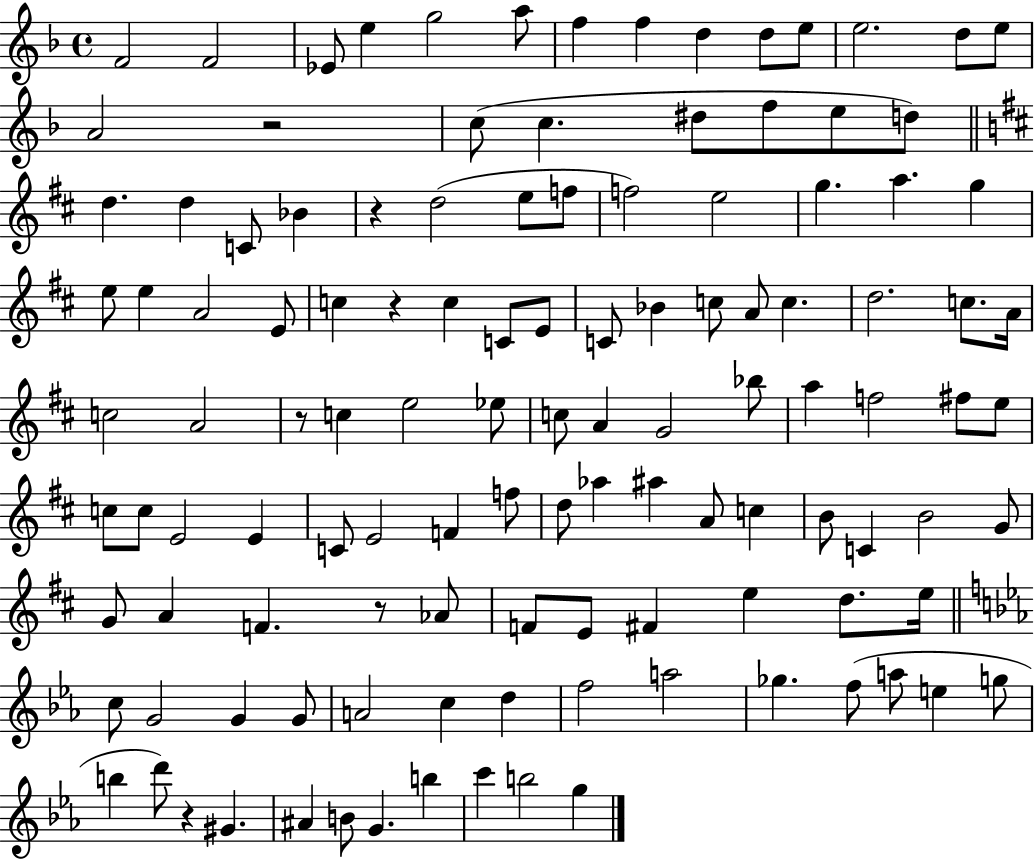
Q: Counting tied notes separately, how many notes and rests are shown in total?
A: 119